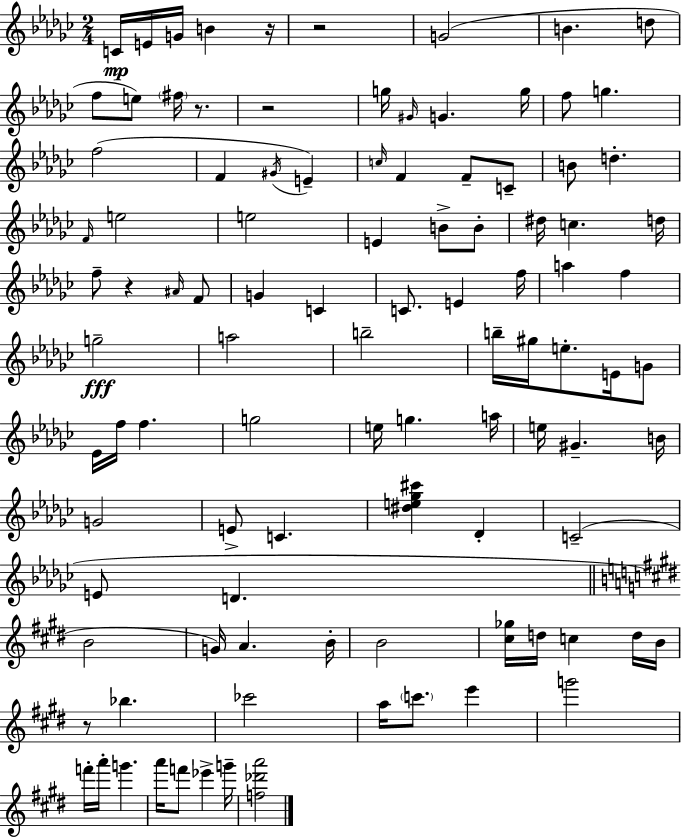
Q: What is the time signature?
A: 2/4